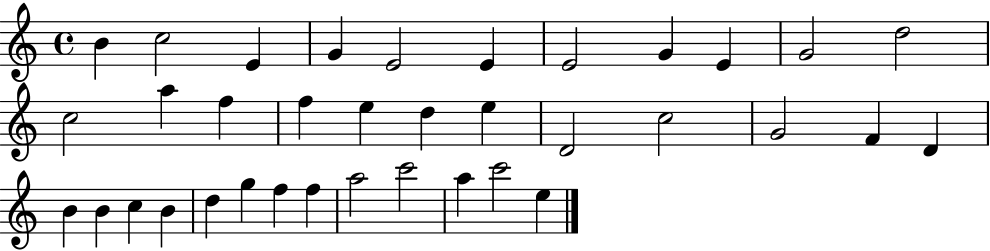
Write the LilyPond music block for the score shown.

{
  \clef treble
  \time 4/4
  \defaultTimeSignature
  \key c \major
  b'4 c''2 e'4 | g'4 e'2 e'4 | e'2 g'4 e'4 | g'2 d''2 | \break c''2 a''4 f''4 | f''4 e''4 d''4 e''4 | d'2 c''2 | g'2 f'4 d'4 | \break b'4 b'4 c''4 b'4 | d''4 g''4 f''4 f''4 | a''2 c'''2 | a''4 c'''2 e''4 | \break \bar "|."
}